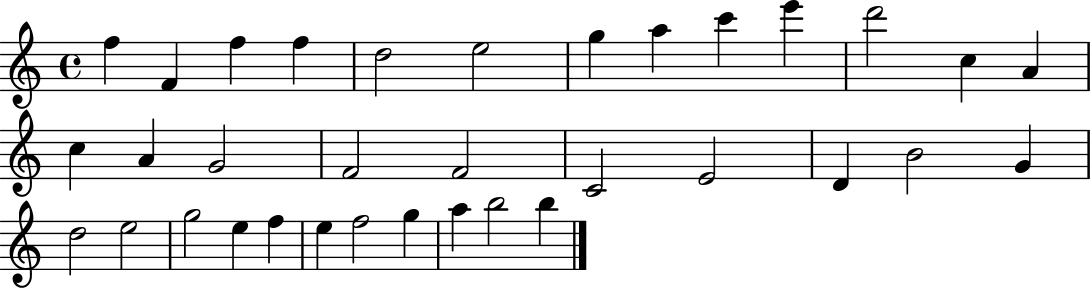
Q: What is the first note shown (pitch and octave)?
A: F5